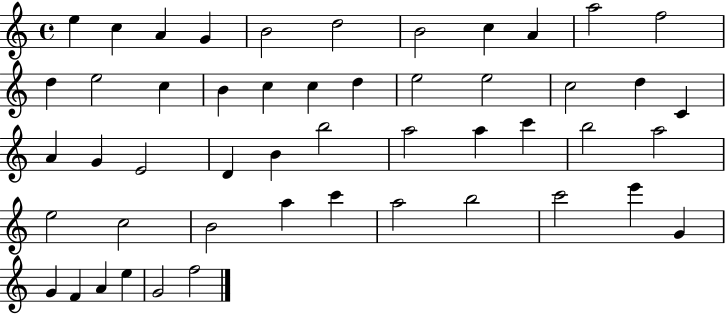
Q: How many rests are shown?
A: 0